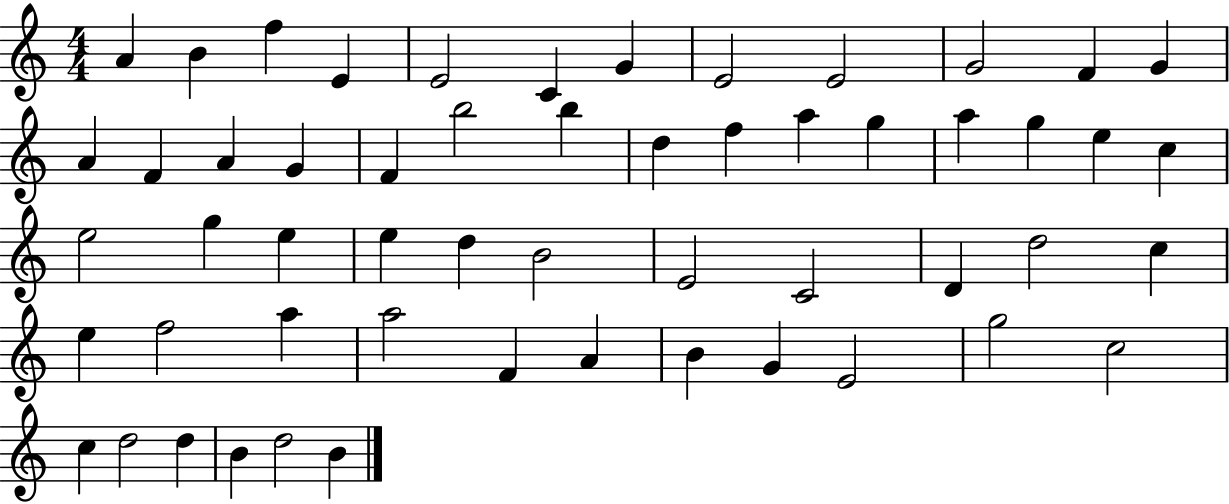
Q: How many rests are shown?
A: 0